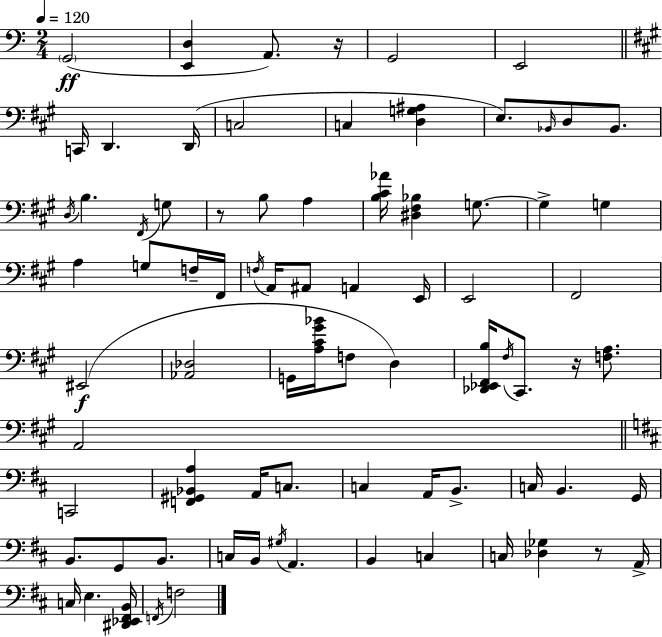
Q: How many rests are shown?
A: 4